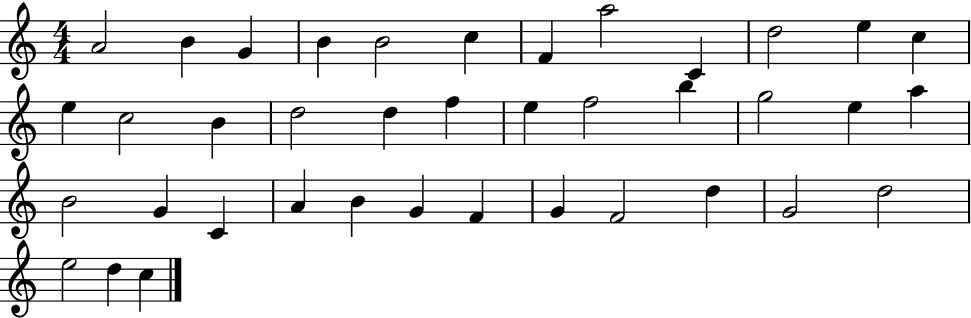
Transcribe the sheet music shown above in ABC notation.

X:1
T:
M:4/4
L:1/8
K:C
A4 B2 G2 | B2 B4 c2 | F2 a4 C2 | d4 e2 c2 |
e2 c4 B2 | d4 d2 f2 | e2 f4 b2 | g4 e2 a2 |
B4 G2 C2 | A2 B2 G2 F2 | G2 F4 d2 | G4 d4 |
e4 d2 c2 |]